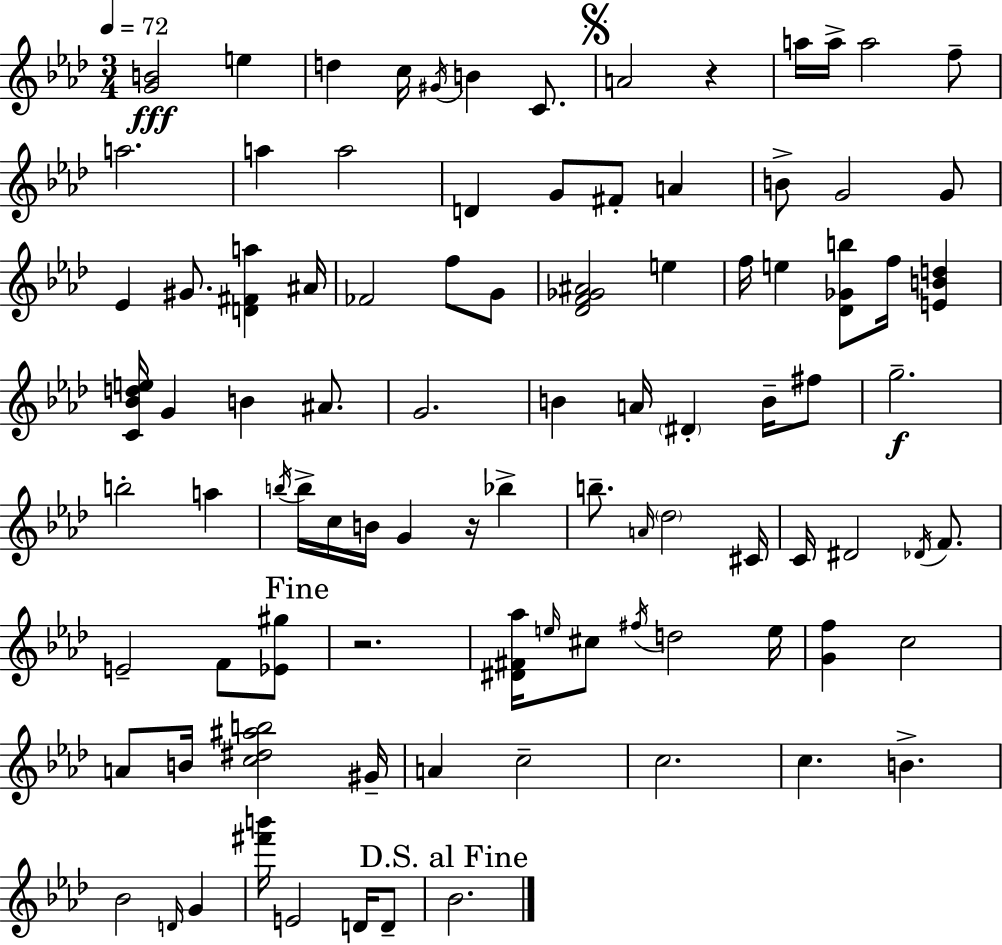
{
  \clef treble
  \numericTimeSignature
  \time 3/4
  \key aes \major
  \tempo 4 = 72
  <g' b'>2\fff e''4 | d''4 c''16 \acciaccatura { gis'16 } b'4 c'8. | \mark \markup { \musicglyph "scripts.segno" } a'2 r4 | a''16 a''16-> a''2 f''8-- | \break a''2. | a''4 a''2 | d'4 g'8 fis'8-. a'4 | b'8-> g'2 g'8 | \break ees'4 gis'8. <d' fis' a''>4 ais'16 | fes'2 f''8 g'8 | <des' f' ges' ais'>2 e''4 | f''16 e''4 <des' ges' b''>8 f''16 <e' b' d''>4 | \break <c' bes' d'' e''>16 g'4 b'4 ais'8. | g'2. | b'4 a'16 \parenthesize dis'4-. b'16-- fis''8 | g''2.--\f | \break b''2-. a''4 | \acciaccatura { b''16 } b''16-> c''16 b'16 g'4 r16 bes''4-> | b''8.-- \grace { a'16 } \parenthesize des''2 cis'16 | c'16 dis'2 \acciaccatura { des'16 } f'8. | \break e'2-- f'8 <ees' gis''>8 | \once \override Score.RehearsalMark.break-visibility = #begin-of-line-invisible \once \override Score.RehearsalMark.self-alignment-X = #RIGHT \mark "Fine" r2. | <dis' fis' aes''>16 \grace { e''16 } cis''8 \acciaccatura { fis''16 } d''2 e''16 | <g' f''>4 c''2 | \break a'8 b'16 <c'' dis'' ais'' b''>2 gis'16-- | a'4 c''2-- | c''2. | c''4. b'4.-> | \break bes'2 \grace { d'16 } g'4 | <fis''' b'''>16 e'2 d'16 d'8-- | bes'2. | \once \override Score.RehearsalMark.break-visibility = #begin-of-line-invisible \once \override Score.RehearsalMark.self-alignment-X = #RIGHT \mark "D.S. al Fine" \bar "|."
}